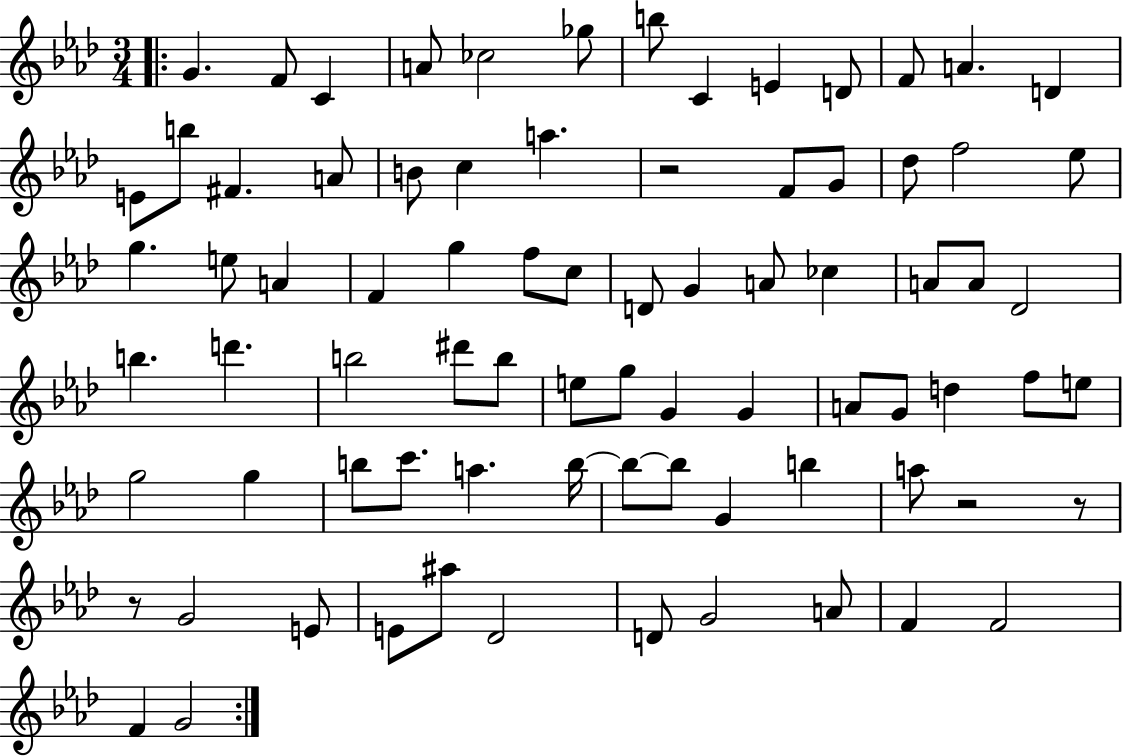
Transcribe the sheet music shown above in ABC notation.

X:1
T:
M:3/4
L:1/8
K:Ab
|: G3 F C2 | =A _c4 _g | =b C2 =E2 =D | F =A3 =D2 |
=E =b ^F3 =A | =B c2 =a3 | z4 F G | d f4 e |
g3 =e =A2 | F2 g2 f c | =D G2 =A _c2 | =A =A D4 |
=b3 =d'3 | =b4 ^d' =b | =e g G2 G2 | =A G =d2 f =e |
g4 g2 | =b c'3/2 =a3 =b/2- | =b- =b G2 =b2 | =a z4 z |
z G4 =E | =E ^a D4 | =D G4 =A | F2 F4 |
F2 G4 :|